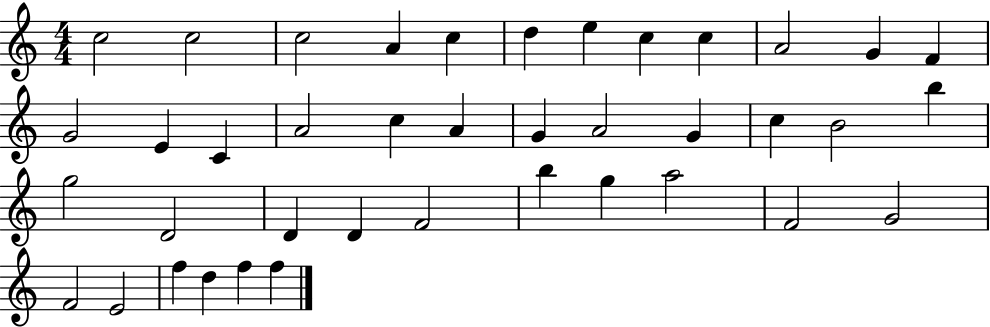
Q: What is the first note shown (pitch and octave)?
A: C5